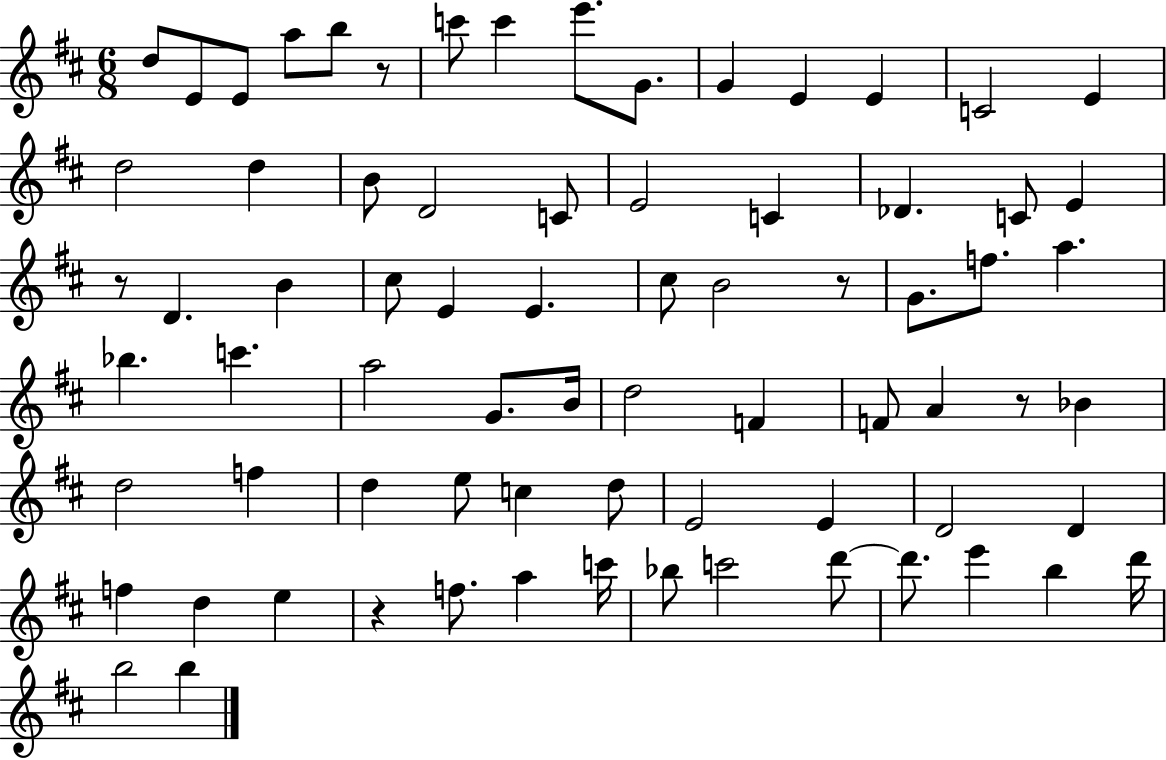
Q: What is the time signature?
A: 6/8